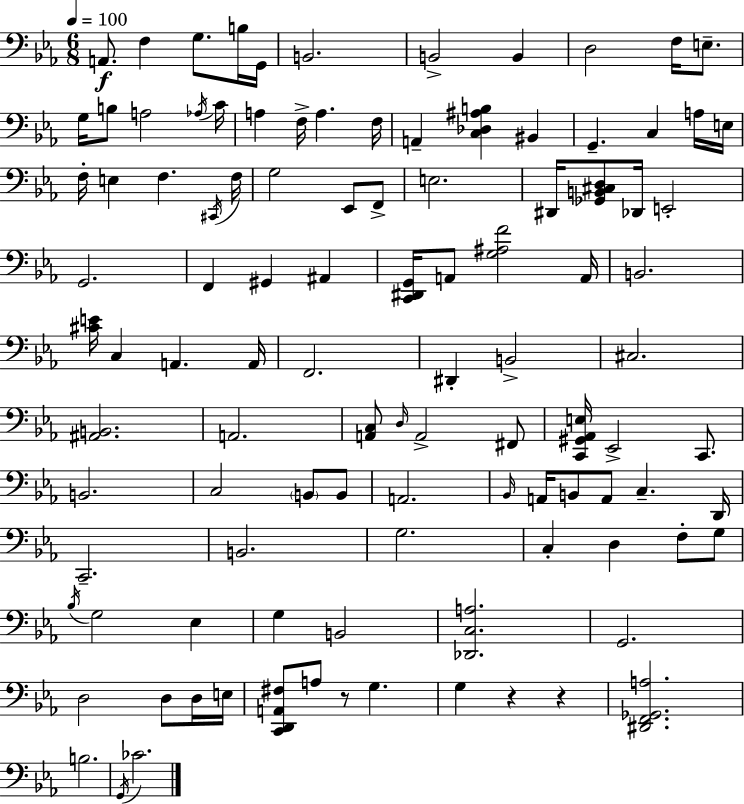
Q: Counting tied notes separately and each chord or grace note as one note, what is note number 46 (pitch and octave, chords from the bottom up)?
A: A2